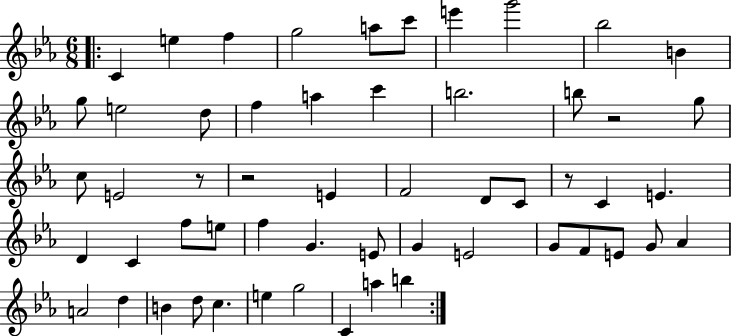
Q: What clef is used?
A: treble